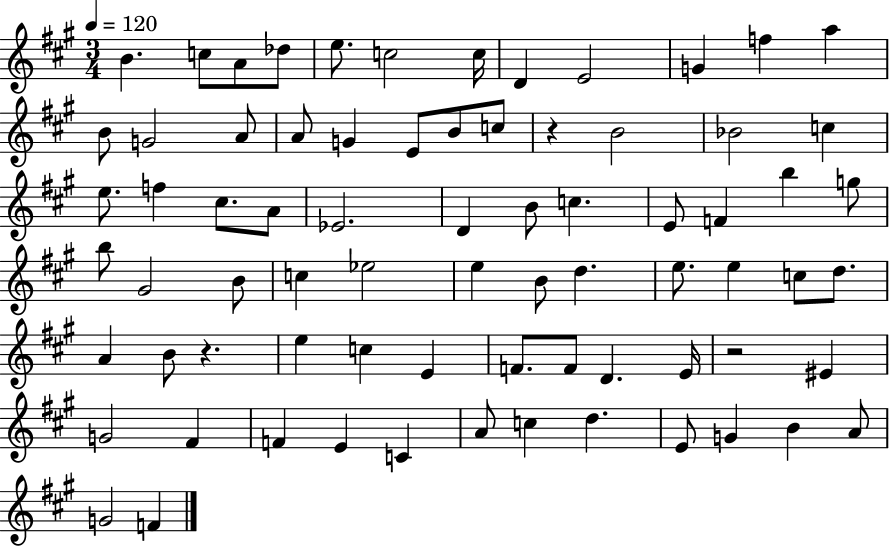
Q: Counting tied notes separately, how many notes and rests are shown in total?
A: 74